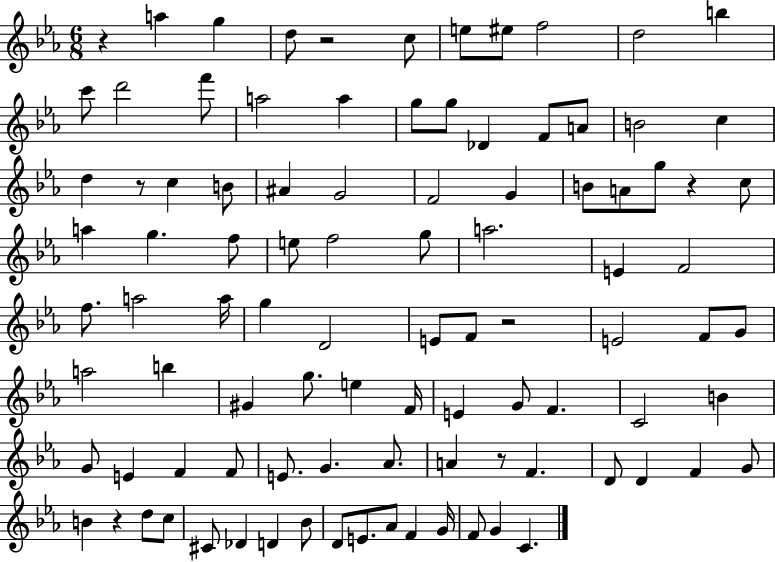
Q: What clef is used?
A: treble